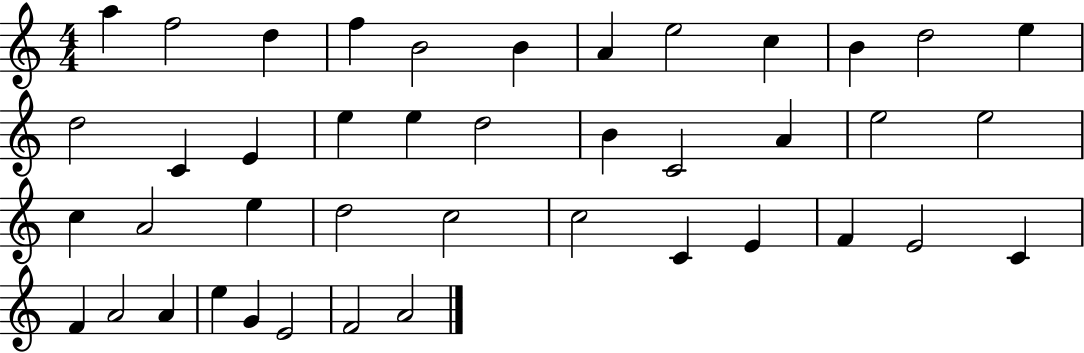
A5/q F5/h D5/q F5/q B4/h B4/q A4/q E5/h C5/q B4/q D5/h E5/q D5/h C4/q E4/q E5/q E5/q D5/h B4/q C4/h A4/q E5/h E5/h C5/q A4/h E5/q D5/h C5/h C5/h C4/q E4/q F4/q E4/h C4/q F4/q A4/h A4/q E5/q G4/q E4/h F4/h A4/h